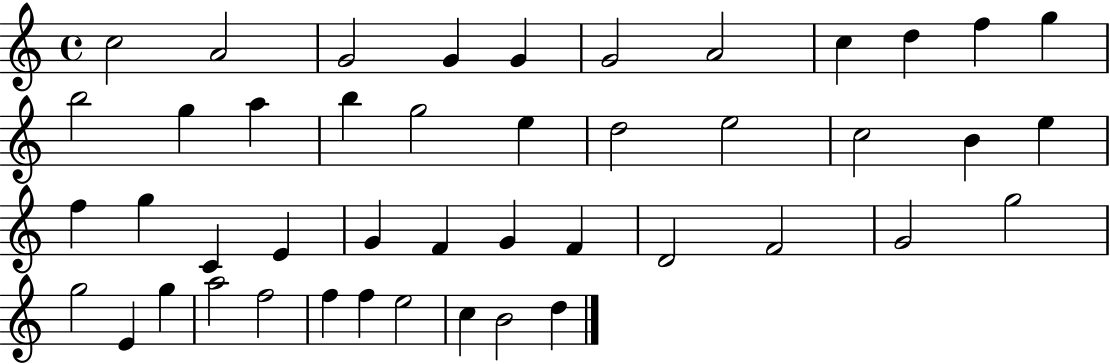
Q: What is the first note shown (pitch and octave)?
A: C5